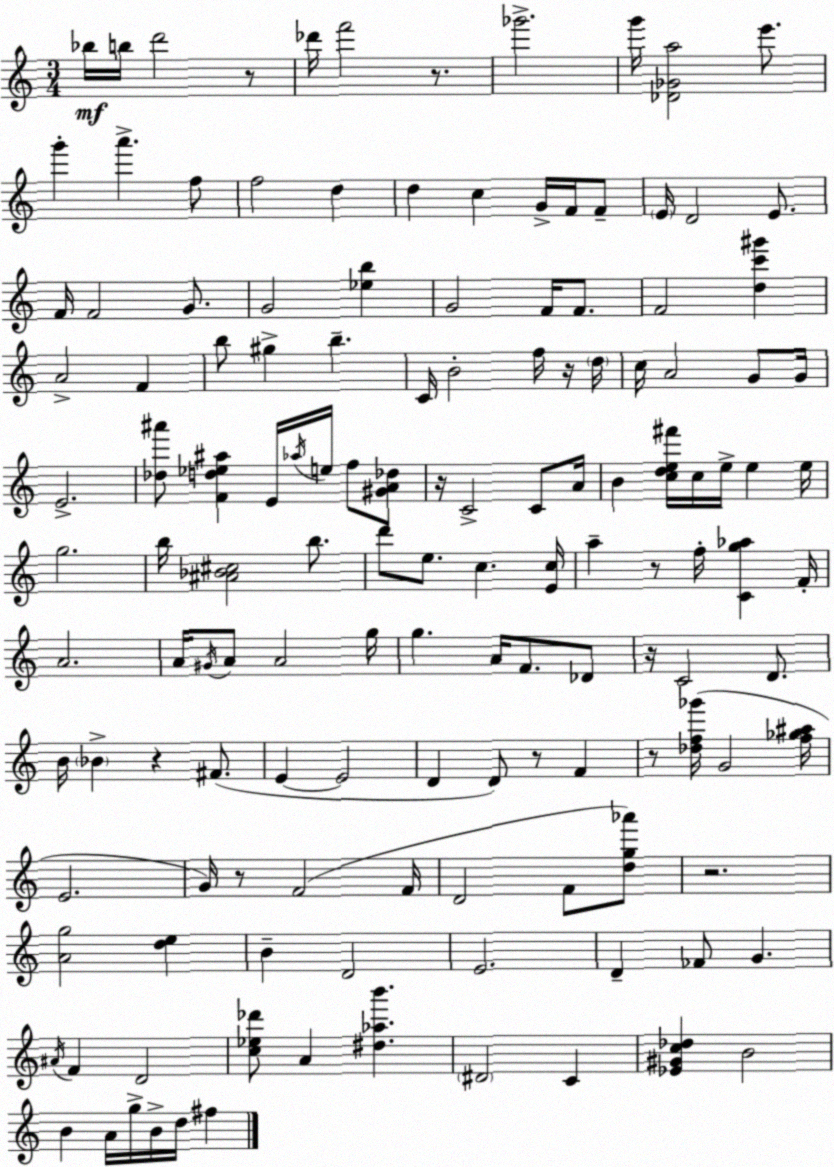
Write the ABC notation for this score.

X:1
T:
M:3/4
L:1/8
K:Am
!mf!_b/2 =b/2 d'4 z | _d'/2 f'4 z3/2 | !accent!_g'6 | g'/2 [_D_Ga]4 e'3/2 |
.g'2 !accent!a'3 f | f4 d2 | d2 c2 !accent!G/2 F/2 !tenuto!F | E/2 D4 E3/2 |
F/2 F4 G3/2 | G4 [_eb]2 | G4 F/2 F3/2 | F4 [dc'^g']2 |
!accent!A4 F2 | b !accent!^g2 !tenuto!b3 | C/2 .B4 f/2 z/2 d/2 | c/2 A4 G G/2 |
!accent!E6 | [_d^a'] [F=d_e^a]2 =E/2 {/_a/2} =e/2 f [^G=A_d] | z/2 !accent!C4 C A/2 | B2 [cde^f']/2 c/2 !accent!e/2 e2 e/2 |
g6 | b/2 [^A_B^c]4 =b3/2 | d' e3/2 c3 [Ec]/2 | !tenuto!a2 z .f/2 [Cg_a]2 .F/2 |
A6 | A/2 {/^G/2} A A4 =g/2 | g3 A/2 F3/2 _D | z/2 C4 D3/2 |
B/2 !accent!_B2 z2 (^F3/2 | E2- E4 | D2 D) z F2 | z ([_df_g']/2 =G4 [f_g^a]/2 |
E6 | G/2) z (F4 F/2 | D4 F [dg_a']) | z6 |
[Ag]4 [de]2 | !tenuto!B2 D4 | E6 | !tenuto!D2 _F G3 |
{/^A/2} F2 D4 | [c_e_d'] A2 [^d_ab']3 | ^D4 C2 | [_E^Gc_d]2 B4 |
B2 A/2 !accent!g/2 !accent!B/2 d/2 ^f2 |]